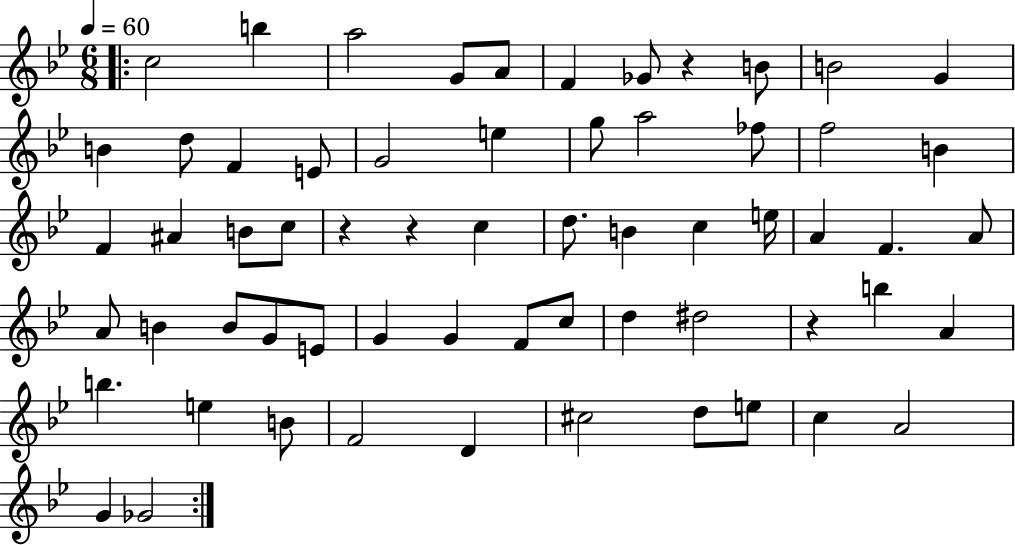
C5/h B5/q A5/h G4/e A4/e F4/q Gb4/e R/q B4/e B4/h G4/q B4/q D5/e F4/q E4/e G4/h E5/q G5/e A5/h Fb5/e F5/h B4/q F4/q A#4/q B4/e C5/e R/q R/q C5/q D5/e. B4/q C5/q E5/s A4/q F4/q. A4/e A4/e B4/q B4/e G4/e E4/e G4/q G4/q F4/e C5/e D5/q D#5/h R/q B5/q A4/q B5/q. E5/q B4/e F4/h D4/q C#5/h D5/e E5/e C5/q A4/h G4/q Gb4/h